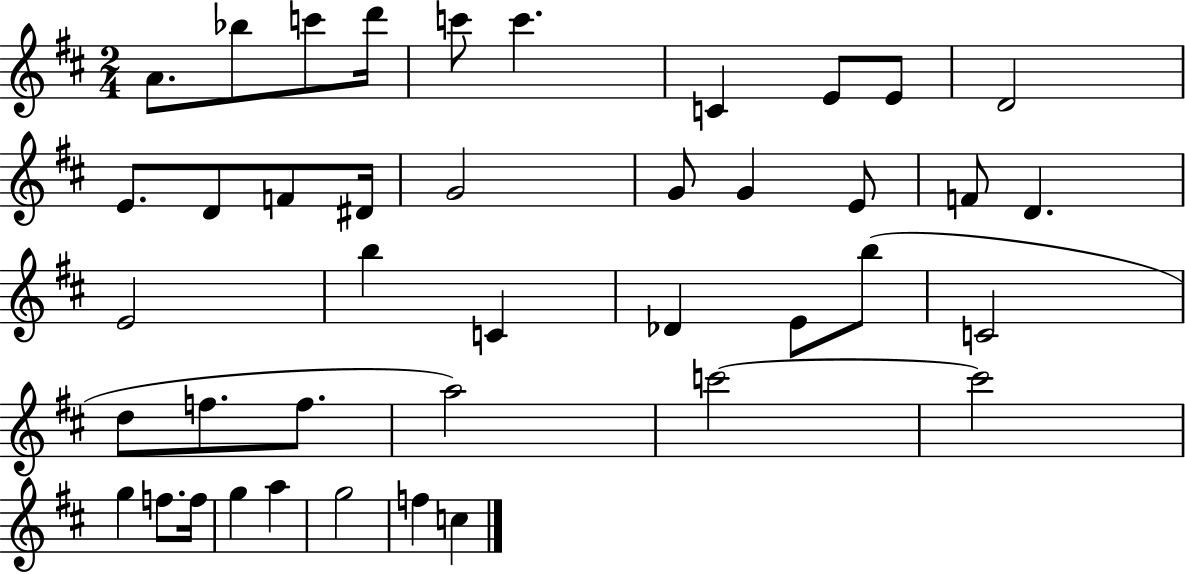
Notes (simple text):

A4/e. Bb5/e C6/e D6/s C6/e C6/q. C4/q E4/e E4/e D4/h E4/e. D4/e F4/e D#4/s G4/h G4/e G4/q E4/e F4/e D4/q. E4/h B5/q C4/q Db4/q E4/e B5/e C4/h D5/e F5/e. F5/e. A5/h C6/h C6/h G5/q F5/e. F5/s G5/q A5/q G5/h F5/q C5/q